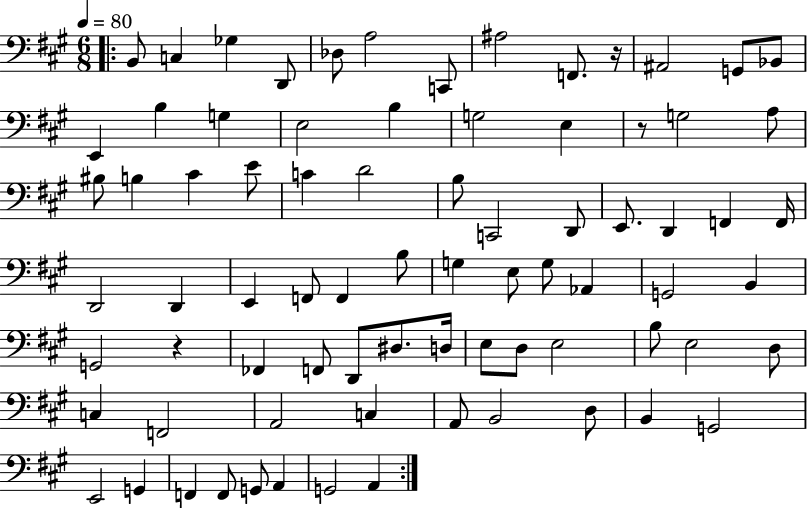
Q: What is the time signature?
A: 6/8